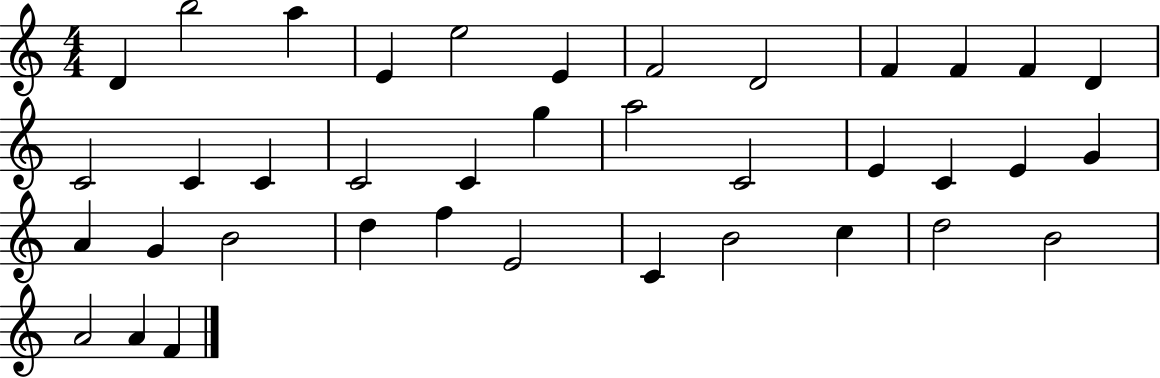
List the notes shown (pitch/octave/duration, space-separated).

D4/q B5/h A5/q E4/q E5/h E4/q F4/h D4/h F4/q F4/q F4/q D4/q C4/h C4/q C4/q C4/h C4/q G5/q A5/h C4/h E4/q C4/q E4/q G4/q A4/q G4/q B4/h D5/q F5/q E4/h C4/q B4/h C5/q D5/h B4/h A4/h A4/q F4/q